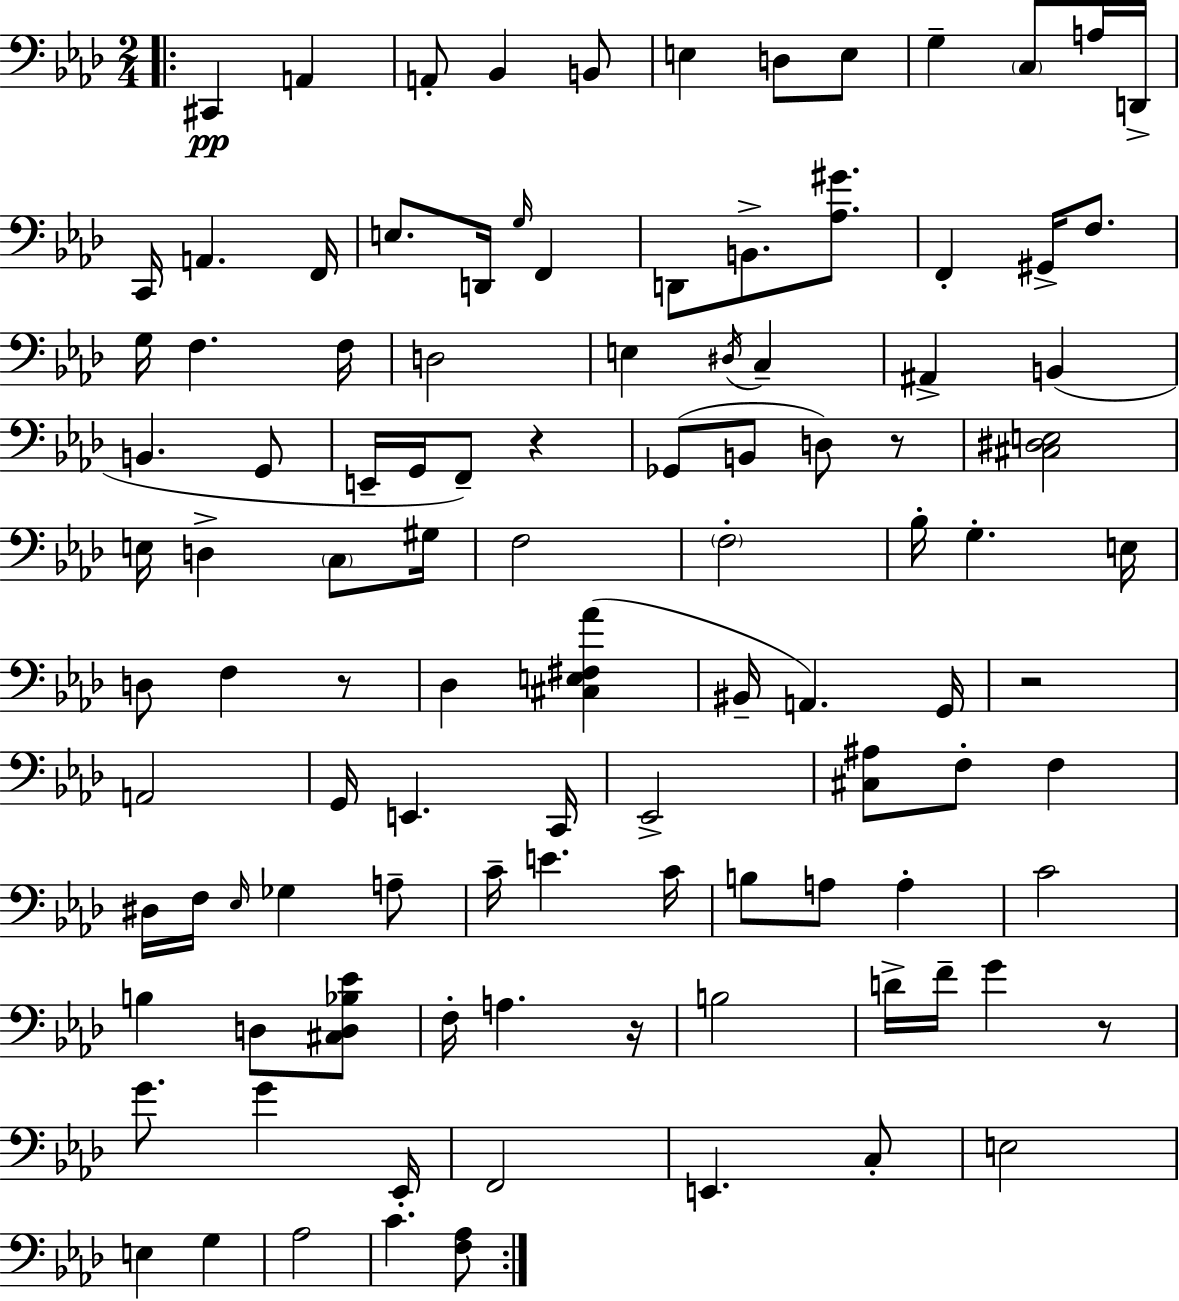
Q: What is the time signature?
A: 2/4